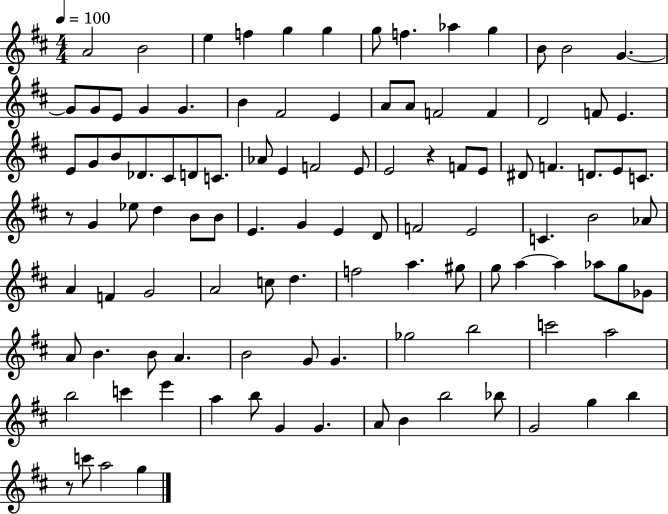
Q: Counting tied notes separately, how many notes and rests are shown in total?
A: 107